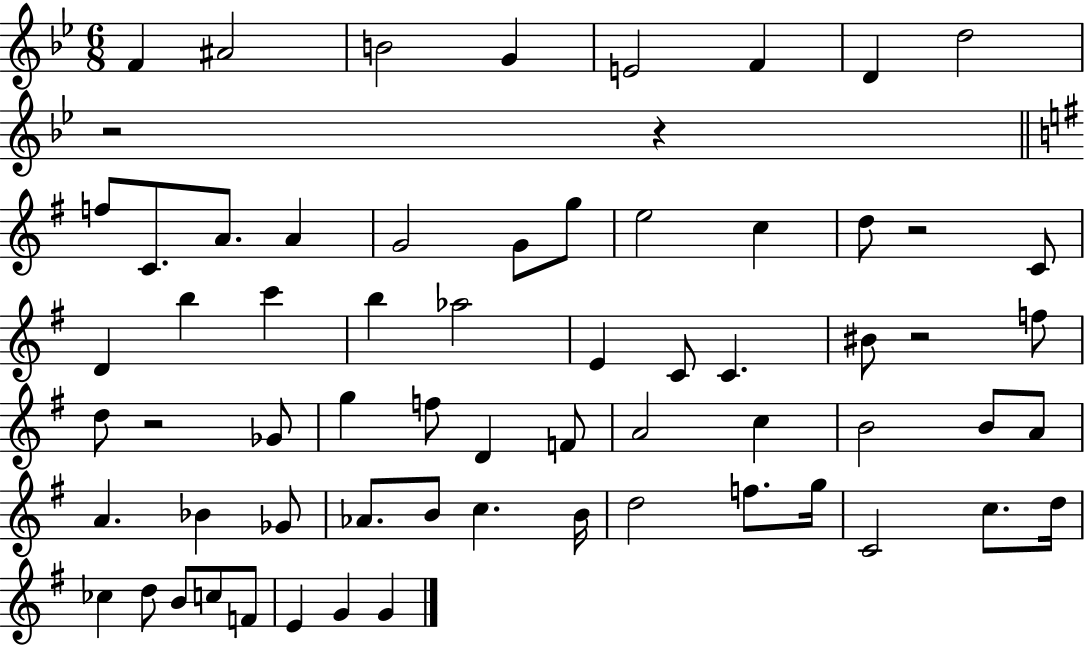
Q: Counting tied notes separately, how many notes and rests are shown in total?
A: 66